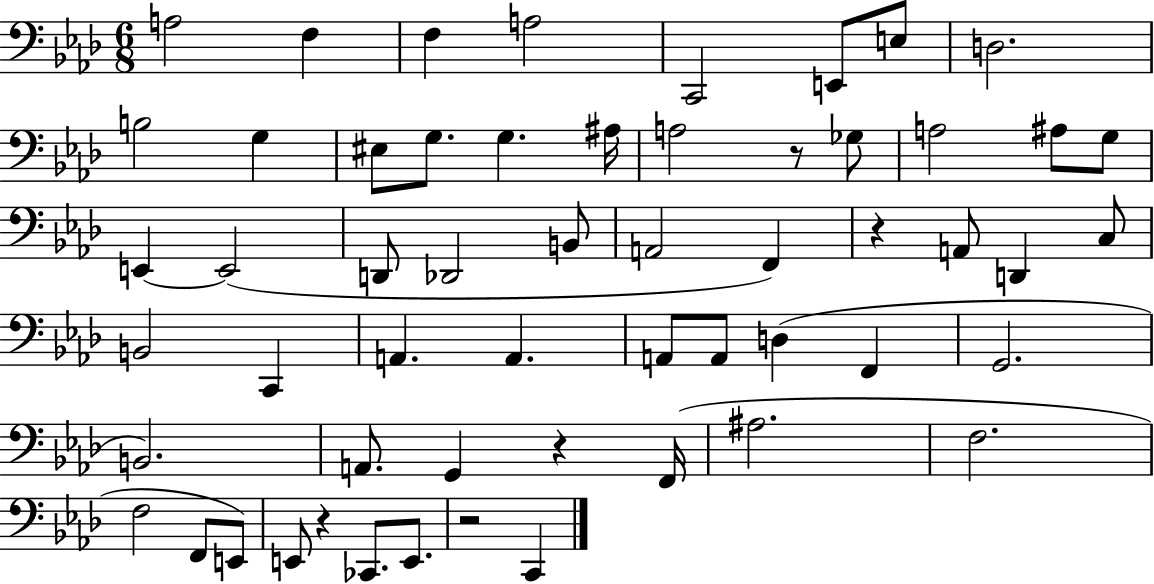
X:1
T:
M:6/8
L:1/8
K:Ab clef=bass
=A,4 F,2 | F,2 =A,4 | C,,4 =E,, =E, | =D,6 |
=B,4 G,2 | ^E, G,3/2 G,3 ^A,/2 | =A,4 z _G, | =A,4 ^A, G, |
=E,,2- (=E,,4 | =D,, _D,,4 =B,, | =A,,4 F,,2) | z2 =A,, =D,,2 C, |
=B,,4 C,,2 | =A,,3 =A,,3 | =A,, =A,, (=D,2 F,,2 | G,,6 |
=B,,6) | =A,,3/2 G,,2 z2 (F,,/2 | ^A,6 | F,6 |
F,4 F,, =E,,) | =E,, z2 _C,,3/2 =E,,3/2 | z4 C,,2 |]